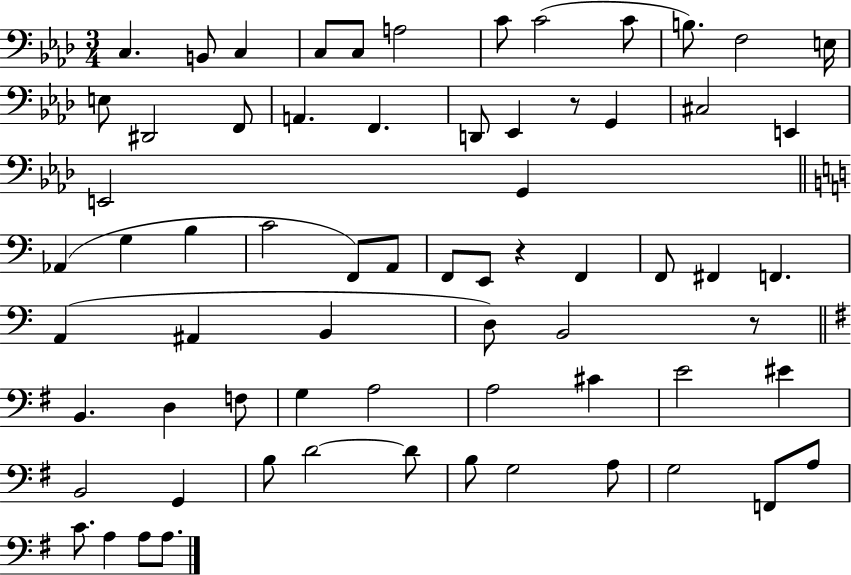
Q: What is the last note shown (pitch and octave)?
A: A3